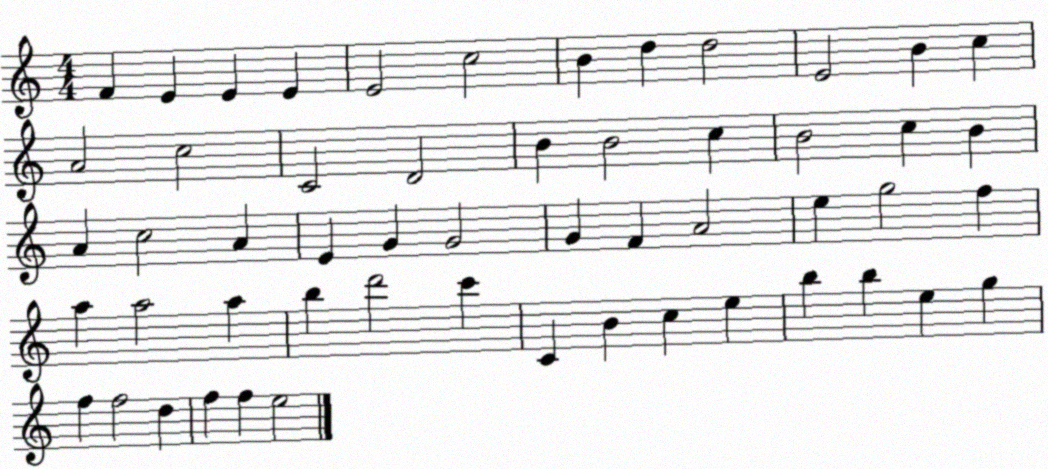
X:1
T:
M:4/4
L:1/8
K:C
F2 E2 E2 E2 | E4 c4 | B2 d2 d4 | E4 B2 c2 |
A4 c4 | C4 D4 | B2 B4 c2 | B4 c2 B2 |
A2 c4 A2 | E2 G2 G4 | G2 F2 A4 | e2 g4 f2 |
a2 a4 a2 | b2 d'4 c'2 | C2 B2 c2 e2 | b2 b2 e2 g2 |
f2 f4 d2 | f2 f2 e4 |]